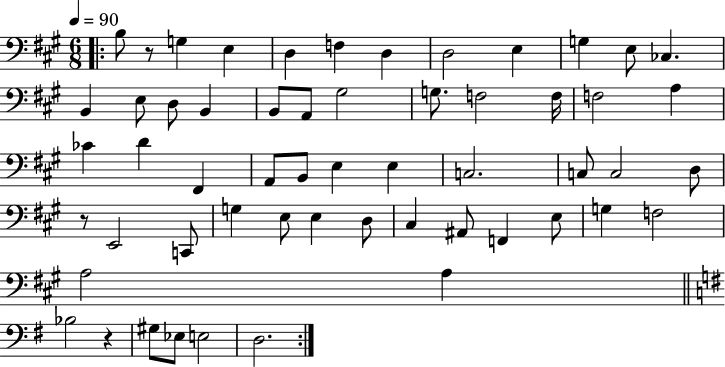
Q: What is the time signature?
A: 6/8